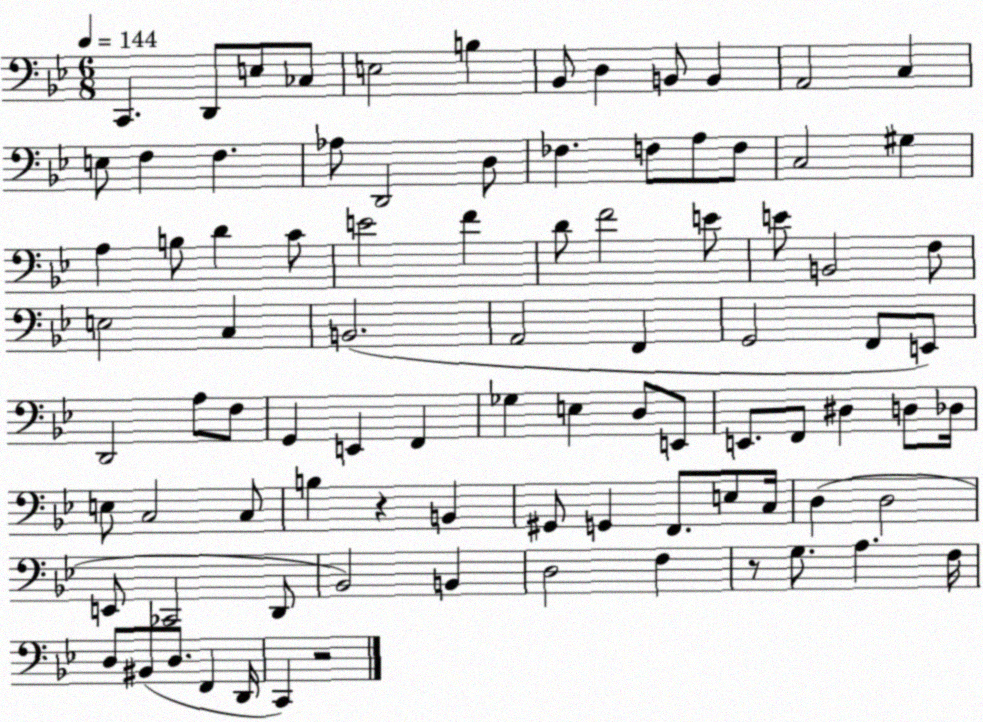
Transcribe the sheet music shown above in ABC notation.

X:1
T:
M:6/8
L:1/8
Q:1/4=144
K:Bb clef=bass
C,,3 D,, =E, _C, | =E,4 =B,2 | B,, D,2 =B,, =B,,2 | A,,4 C,2 |
=E, F,2 F,3 | _A, D,,4 D, | _F,3 =F, A, =F, | C,4 ^G,2 |
A,2 =B, D2 C | =E4 F2 | D F4 =E | =E =B,,4 F, |
=E,4 C,2 | (=B,,6 | A,,4 F,,2 | G,,4 F,, =E,,) |
D,,4 A, F, | G,,2 =E,,2 F,,2 | _G,2 =E,2 D, =E,, | =E,,3/2 F,, ^D,2 =D, _D,/2 |
=E, C,4 C, | =B,2 z2 =B,,2 | ^G,, =G,,2 F,,3/2 =E, C,/2 | (D,2 D,4 |
=E,, _C,,4 D,, | B,,4) =B,,2 | D,4 F,2 | z G,3/2 A,3 F,/2 |
D, (^B,, D,3/2 F,,2 D,,/2 | C,,2) z4 |]